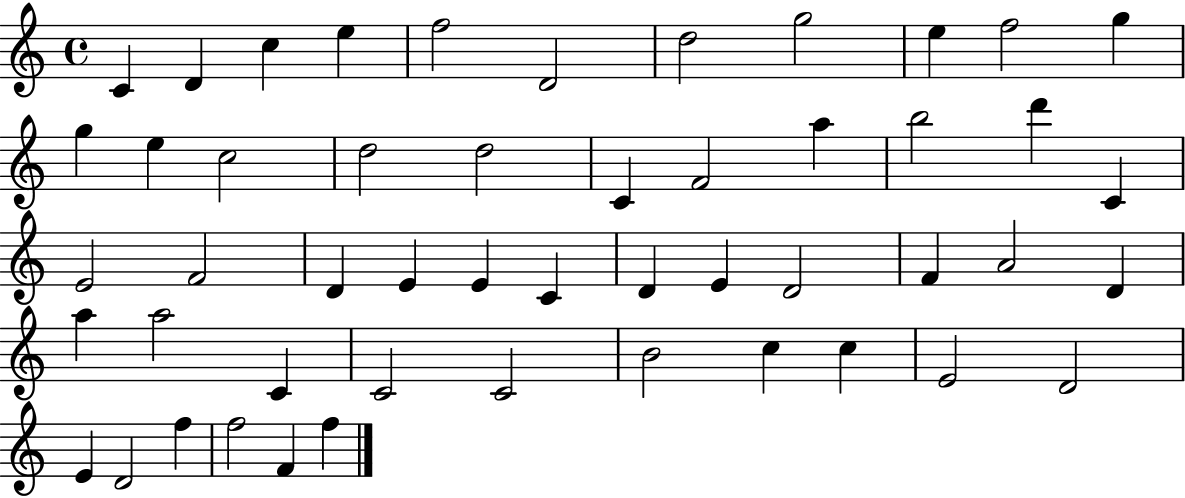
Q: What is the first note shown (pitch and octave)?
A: C4